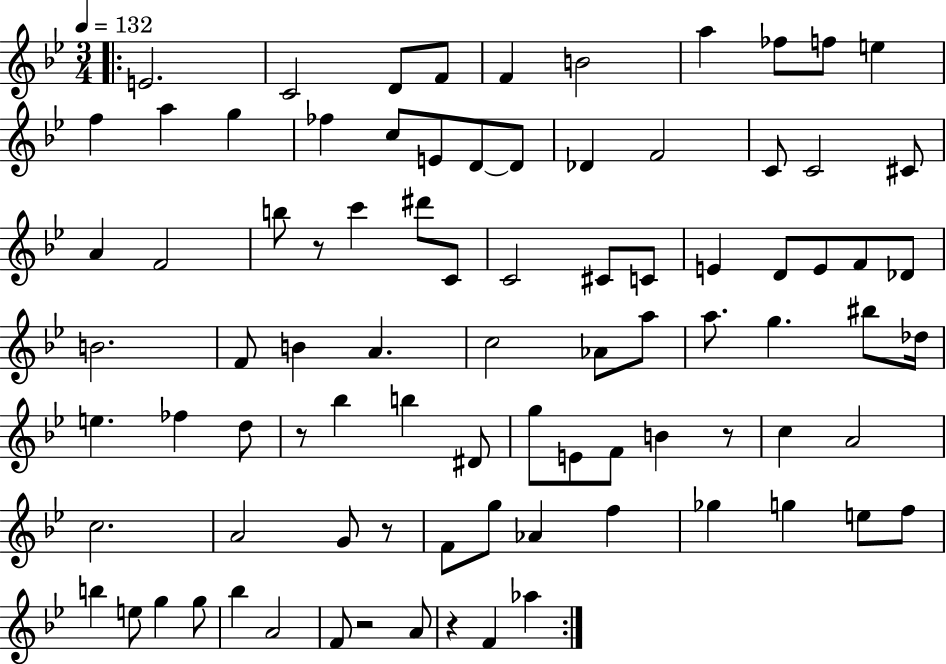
E4/h. C4/h D4/e F4/e F4/q B4/h A5/q Fb5/e F5/e E5/q F5/q A5/q G5/q Fb5/q C5/e E4/e D4/e D4/e Db4/q F4/h C4/e C4/h C#4/e A4/q F4/h B5/e R/e C6/q D#6/e C4/e C4/h C#4/e C4/e E4/q D4/e E4/e F4/e Db4/e B4/h. F4/e B4/q A4/q. C5/h Ab4/e A5/e A5/e. G5/q. B#5/e Db5/s E5/q. Fb5/q D5/e R/e Bb5/q B5/q D#4/e G5/e E4/e F4/e B4/q R/e C5/q A4/h C5/h. A4/h G4/e R/e F4/e G5/e Ab4/q F5/q Gb5/q G5/q E5/e F5/e B5/q E5/e G5/q G5/e Bb5/q A4/h F4/e R/h A4/e R/q F4/q Ab5/q